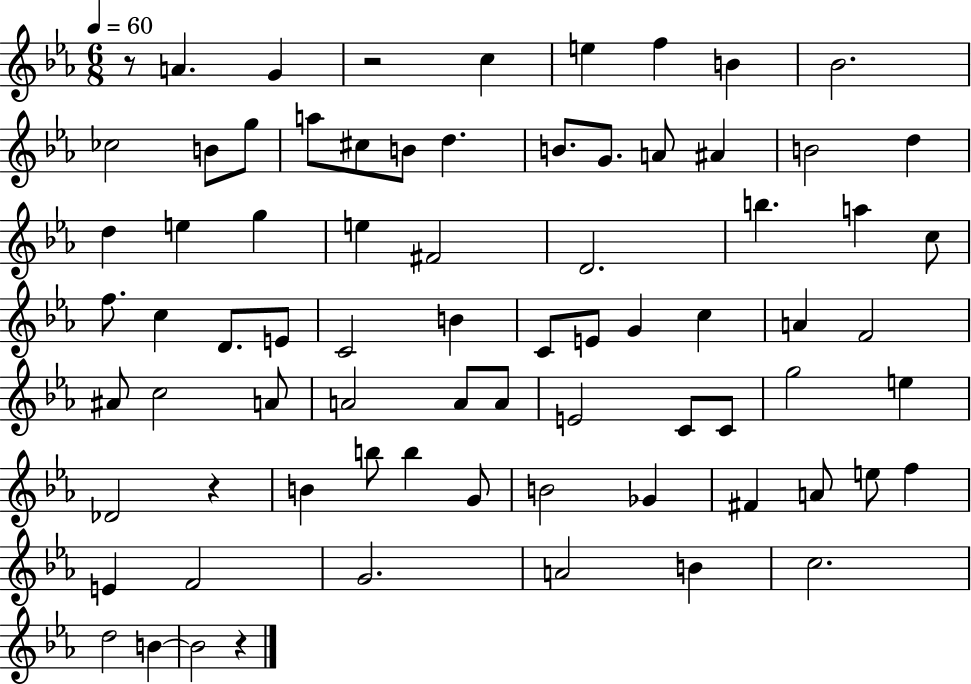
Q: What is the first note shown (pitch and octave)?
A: A4